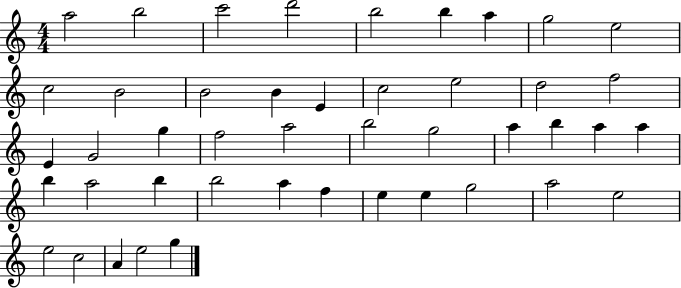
X:1
T:
M:4/4
L:1/8
K:C
a4 b4 | c'4 d'4 | b4 b2 a2 | g4 e4 |
c4 B4 | B4 B2 E2 | c4 e4 | d4 f4 |
E2 G4 g2 | f4 a4 | b4 g4 | a2 b2 a2 a2 |
b2 a4 b2 | b4 a2 f2 | e2 e2 g4 | a4 e4 |
e4 c4 | A2 e4 g2 |]